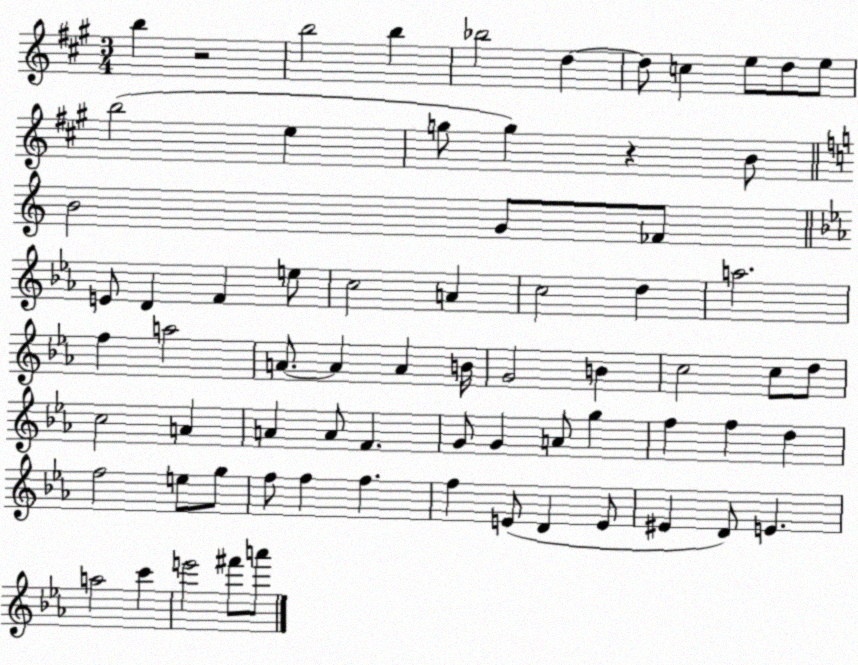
X:1
T:
M:3/4
L:1/8
K:A
b2 z4 | b4 b2 | _b4 d2- | d =c2 e d e |
(b4 e2 | =g =g2) z2 B ||
K:C
B4 G _F ||
K:Eb
=E D2 F2 =e | c4 =A2 | c4 d2 | =a6 |
f2 =a4 | =A3/2- =A2 =A2 =B/2 | G4 =B2 | c4 c d |
c4 =A2 | =A2 =A F3 | G G2 =A g2 | f2 f2 d2 |
f4 =e g | f f2 f3 | f2 (=E D2 =E | ^E2 D) =E3 |
=a4 c'2 | =e'4 ^f' =a' |]